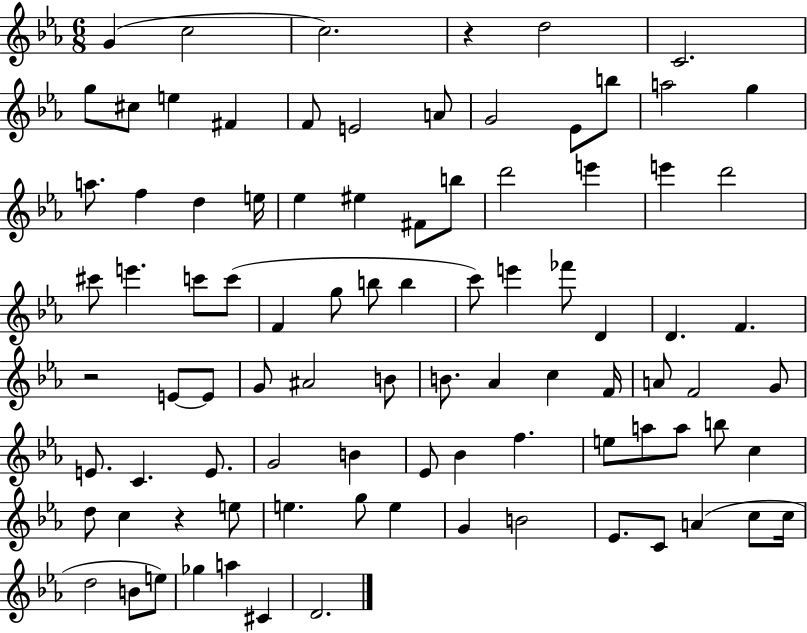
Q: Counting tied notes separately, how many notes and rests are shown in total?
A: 91